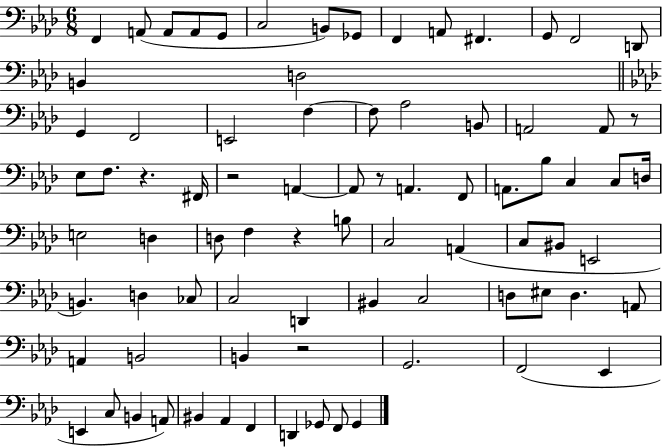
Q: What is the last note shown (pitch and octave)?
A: Gb2